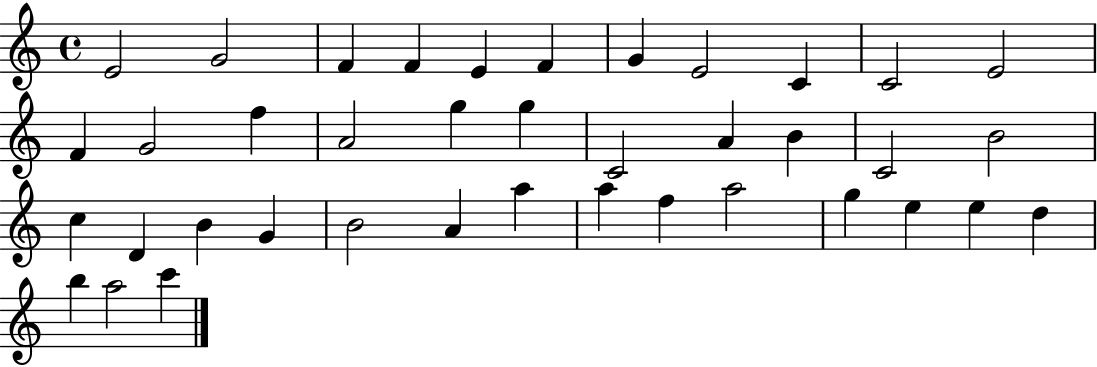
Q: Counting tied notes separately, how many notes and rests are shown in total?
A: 39